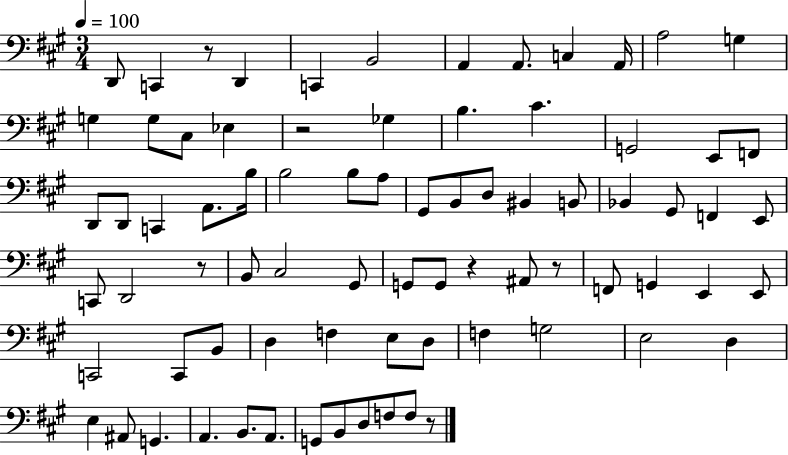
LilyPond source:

{
  \clef bass
  \numericTimeSignature
  \time 3/4
  \key a \major
  \tempo 4 = 100
  d,8 c,4 r8 d,4 | c,4 b,2 | a,4 a,8. c4 a,16 | a2 g4 | \break g4 g8 cis8 ees4 | r2 ges4 | b4. cis'4. | g,2 e,8 f,8 | \break d,8 d,8 c,4 a,8. b16 | b2 b8 a8 | gis,8 b,8 d8 bis,4 b,8 | bes,4 gis,8 f,4 e,8 | \break c,8 d,2 r8 | b,8 cis2 gis,8 | g,8 g,8 r4 ais,8 r8 | f,8 g,4 e,4 e,8 | \break c,2 c,8 b,8 | d4 f4 e8 d8 | f4 g2 | e2 d4 | \break e4 ais,8 g,4. | a,4. b,8. a,8. | g,8 b,8 d8 f8 f8 r8 | \bar "|."
}